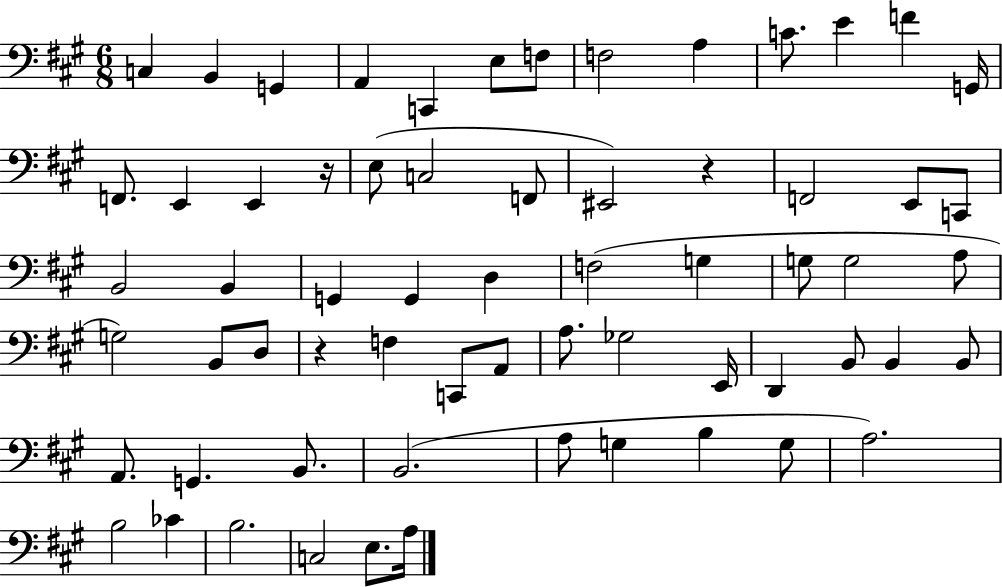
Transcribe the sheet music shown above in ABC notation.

X:1
T:
M:6/8
L:1/8
K:A clef=bass
=C,2 B,,2 =G,,2 | A,,2 =C,,2 E, =F, | =F,4 A,2 | =C3/2 E2 =F2 =G,,/2 |
=F,,3/2 E,,2 E,,2 z/2 | (E, =C,4 =F,, | ^E,,4) z2 | =F,,4 E,, =C,, |
B,,4 B,,2 | =G,,2 =G,,2 D,2 | (=F,4 =G,2 | =G, =G,4 A, |
=G,4) B,, D, | z2 =F,2 =C,, A,, | A,3/2 _G,4 E,,/2 | D,,2 B,, B,,2 B,, |
A,,3/2 =G,,3 B,,3/2 | (B,,6 | A, =G,2 B,2 =G, | A,6) |
B,4 _C2 | B,6 | =C,4 E,3/2 A,/2 |]